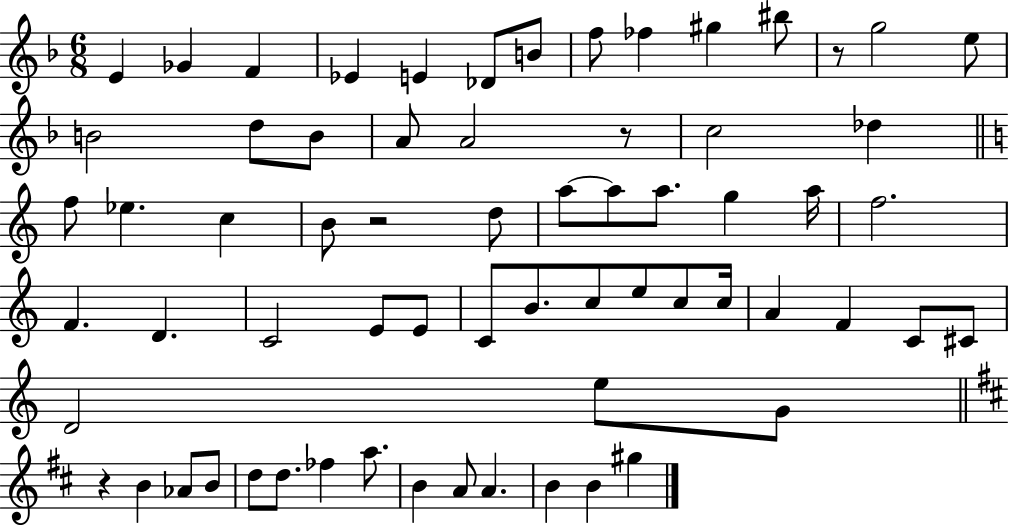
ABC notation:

X:1
T:
M:6/8
L:1/8
K:F
E2 _G2 F2 | _E2 =E2 _D =B | f _f2 ^g2 ^b | z g4 e |
=B4 d =B | A A4 z | c4 _d2 ||
K:C
f _e3 c2 | B z4 d | a- a a3/2 g2 a/2 | f6 |
F3 D3 | C4 E E | C B3/2 c e c c/2 | A2 F2 C ^C |
D4 e G ||
K:D
z2 B2 _A B | d d3/2 _f2 a3/2 | B2 A A3 | B2 B2 ^g2 |]